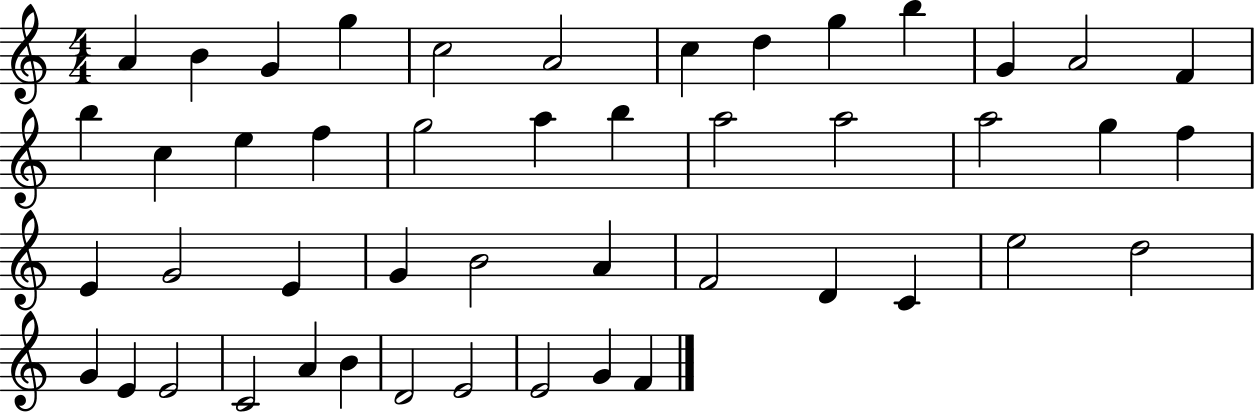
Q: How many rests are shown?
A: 0